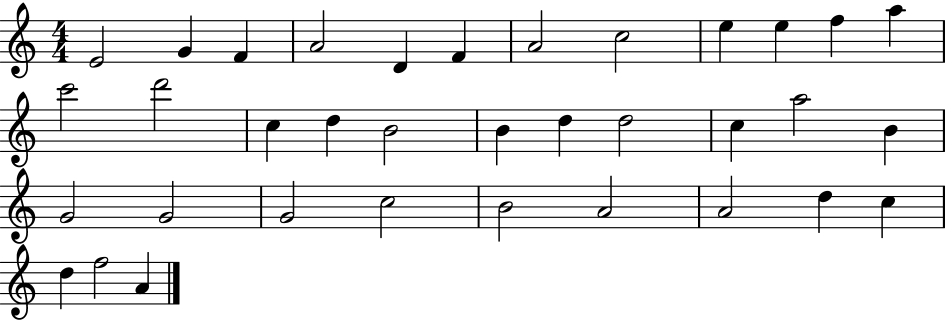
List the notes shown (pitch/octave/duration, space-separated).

E4/h G4/q F4/q A4/h D4/q F4/q A4/h C5/h E5/q E5/q F5/q A5/q C6/h D6/h C5/q D5/q B4/h B4/q D5/q D5/h C5/q A5/h B4/q G4/h G4/h G4/h C5/h B4/h A4/h A4/h D5/q C5/q D5/q F5/h A4/q